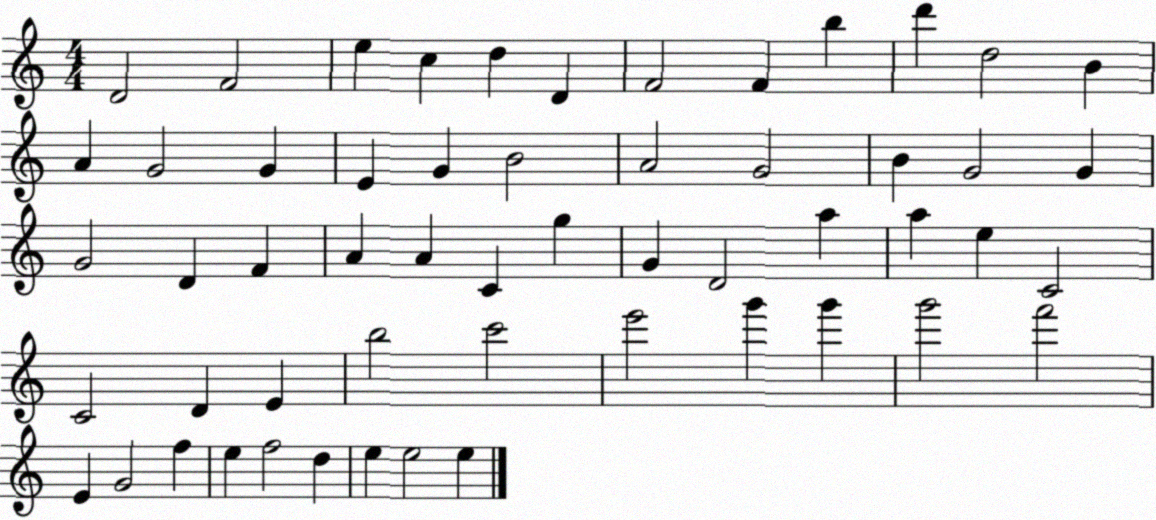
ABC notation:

X:1
T:
M:4/4
L:1/8
K:C
D4 F4 | e2 c2 d2 D2 | F4 F2 b2 | d'2 d4 B2 |
A2 G4 G2 | E2 G2 B4 | A4 G4 | B2 G4 G2 |
G4 D2 F2 | A2 A2 C2 g2 | G2 D4 a2 | a2 e2 C4 |
C4 D2 E2 | b4 c'4 | e'4 g'2 g'2 | g'4 f'4 |
E2 G4 f2 | e2 f4 d2 | e2 e4 e2 |]